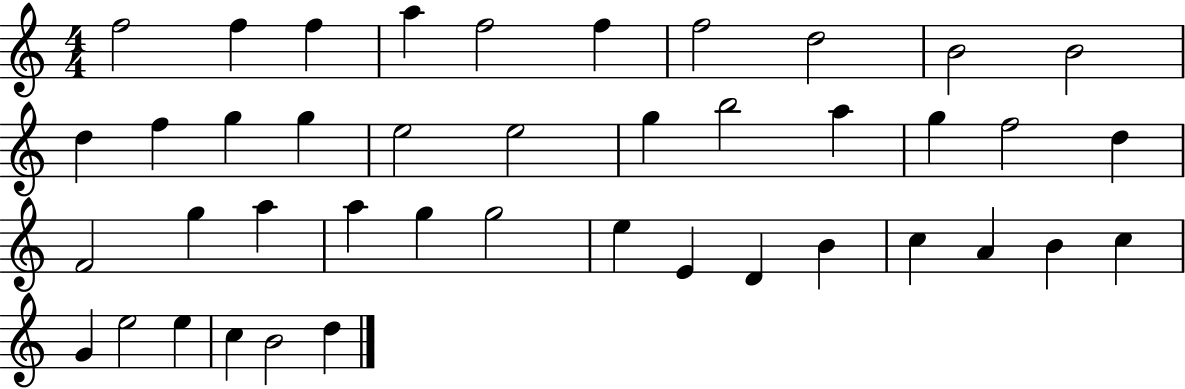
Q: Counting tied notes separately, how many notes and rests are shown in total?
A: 42